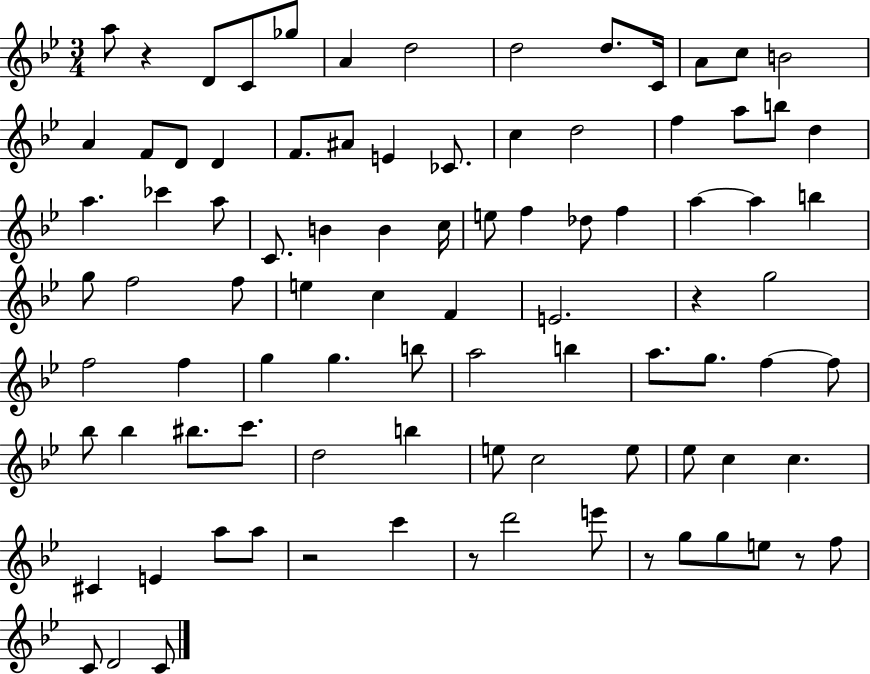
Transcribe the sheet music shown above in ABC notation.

X:1
T:
M:3/4
L:1/8
K:Bb
a z2 D C _g | A2 d4 | d4 d3/2 C/2 | A c =B4 |
A2 F D D2 | F3/2 ^A =E2 _C3/2 | c2 d4 | f2 a =b d2 |
a3 _c'2 a | C3/2 =B2 =B2 c/2 | =e f2 _d f2 | a2- a2 =b2 |
g f4 f | =e2 c2 F2 | =E6 | z2 g4 |
f4 f2 | g2 g3 =b | a4 =b2 | a3/2 g3/2 f2- f |
b b2 ^b3/2 c'3/2 | d4 =b2 | =e c4 =e | e c2 c3 |
^C2 =E2 a a | z4 c'2 | z d'4 =e' | z g g =e z f |
C D4 C |]